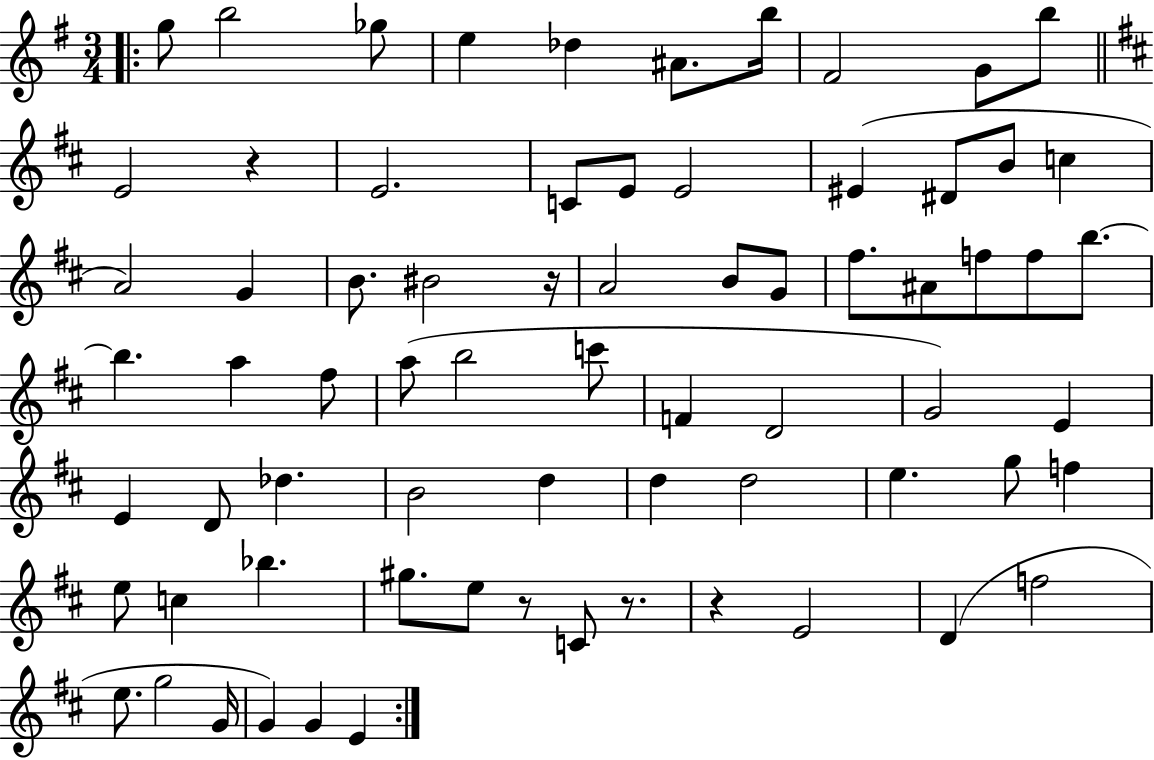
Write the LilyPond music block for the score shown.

{
  \clef treble
  \numericTimeSignature
  \time 3/4
  \key g \major
  \repeat volta 2 { \bar ".|:" g''8 b''2 ges''8 | e''4 des''4 ais'8. b''16 | fis'2 g'8 b''8 | \bar "||" \break \key d \major e'2 r4 | e'2. | c'8 e'8 e'2 | eis'4( dis'8 b'8 c''4 | \break a'2) g'4 | b'8. bis'2 r16 | a'2 b'8 g'8 | fis''8. ais'8 f''8 f''8 b''8.~ | \break b''4. a''4 fis''8 | a''8( b''2 c'''8 | f'4 d'2 | g'2) e'4 | \break e'4 d'8 des''4. | b'2 d''4 | d''4 d''2 | e''4. g''8 f''4 | \break e''8 c''4 bes''4. | gis''8. e''8 r8 c'8 r8. | r4 e'2 | d'4( f''2 | \break e''8. g''2 g'16 | g'4) g'4 e'4 | }
}